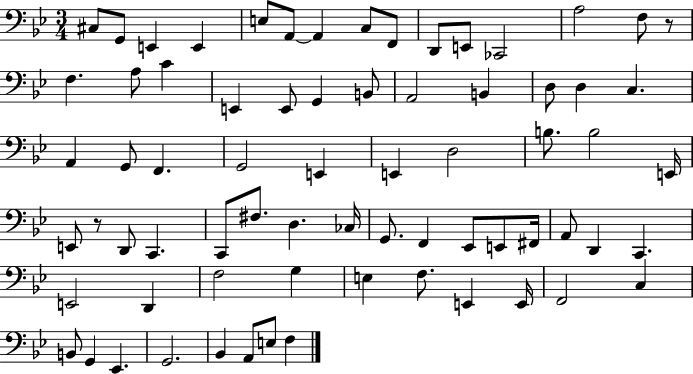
C#3/e G2/e E2/q E2/q E3/e A2/e A2/q C3/e F2/e D2/e E2/e Cb2/h A3/h F3/e R/e F3/q. A3/e C4/q E2/q E2/e G2/q B2/e A2/h B2/q D3/e D3/q C3/q. A2/q G2/e F2/q. G2/h E2/q E2/q D3/h B3/e. B3/h E2/s E2/e R/e D2/e C2/q. C2/e F#3/e. D3/q. Cb3/s G2/e. F2/q Eb2/e E2/e F#2/s A2/e D2/q C2/q. E2/h D2/q F3/h G3/q E3/q F3/e. E2/q E2/s F2/h C3/q B2/e G2/q Eb2/q. G2/h. Bb2/q A2/e E3/e F3/q